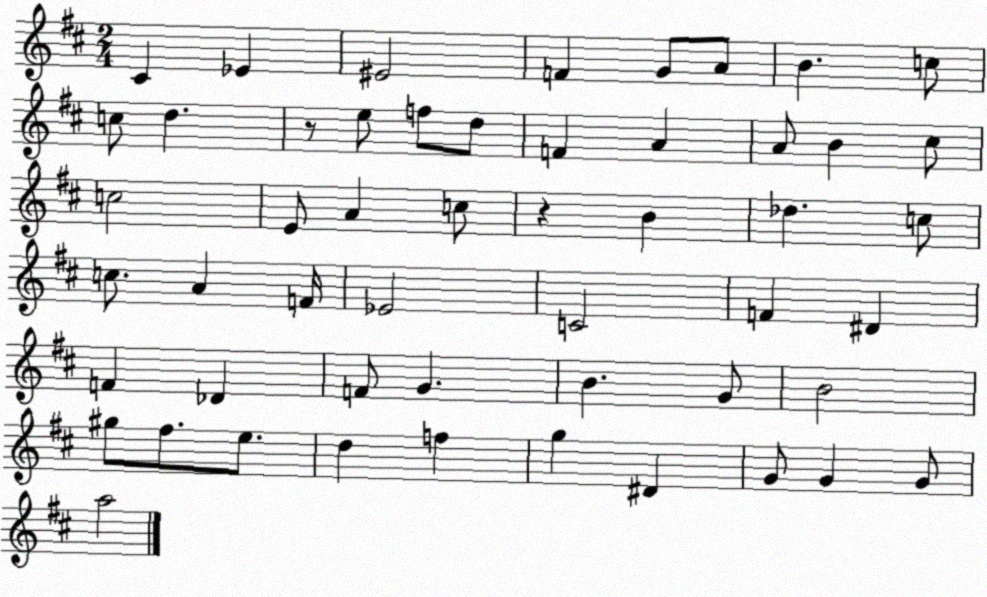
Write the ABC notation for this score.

X:1
T:
M:2/4
L:1/8
K:D
C2 _E2 | ^E4 | =F2 G A | B3 =c |
=c d3 | z e =f d | =F2 A2 | A B2 c |
=c4 | E A2 =c | z2 B2 | _d3 =c |
=c3/2 A2 =F/2 | _E4 | =C4 | =F2 ^D2 |
=F2 _D2 | =F G3 | B3 G | B4 |
^g f3/2 e3/2 | d2 =f2 | g2 ^D2 | G G2 G |
a4 |]